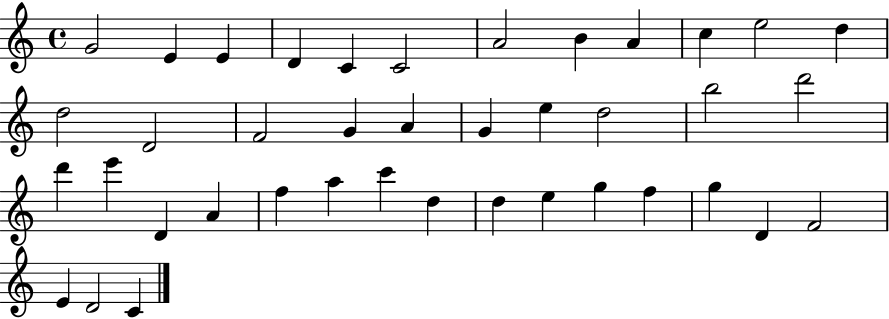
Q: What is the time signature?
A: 4/4